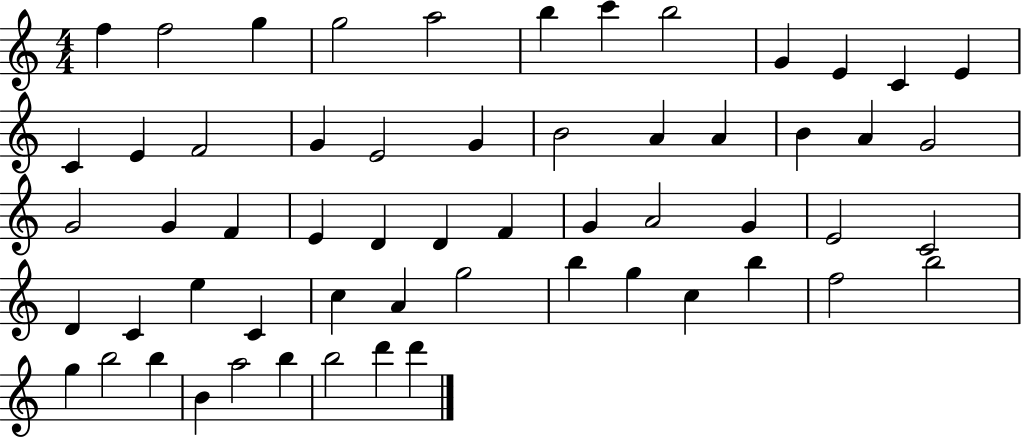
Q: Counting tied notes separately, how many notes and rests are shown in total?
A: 58